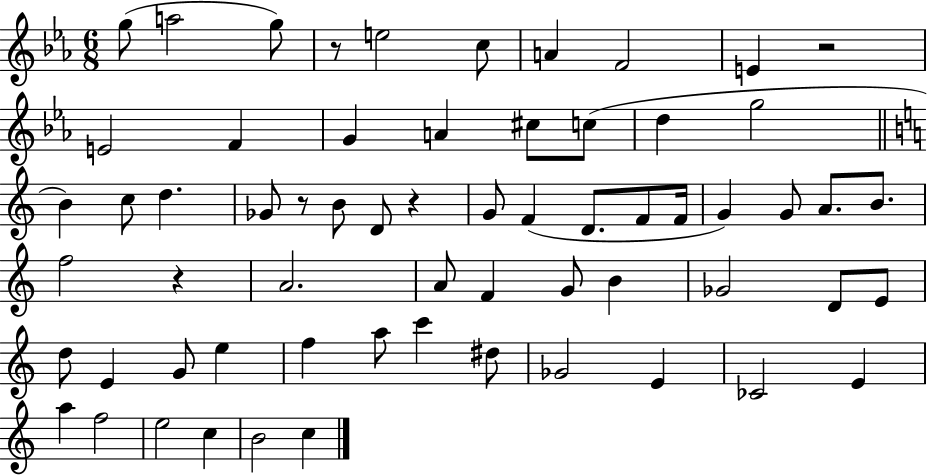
X:1
T:
M:6/8
L:1/8
K:Eb
(g =a4 g) | z =e4 c | =A2 F4 | =E2 z4 |
=E4 F2 | G2 =A2 ^c (=c | d2 g4 ||
K:C
B2) c d3 | _G z B D z2 | G (F2 D3/2 F F/2 | G2) G A3/2 B3/2 |
f4 z2 | A6 | A F2 G B2 | _G4 D E |
d E2 G e2 | f2 a c'2 ^d | _G4 E2 | _C4 E2 |
a2 f4 | e4 c2 | B4 c2 |]